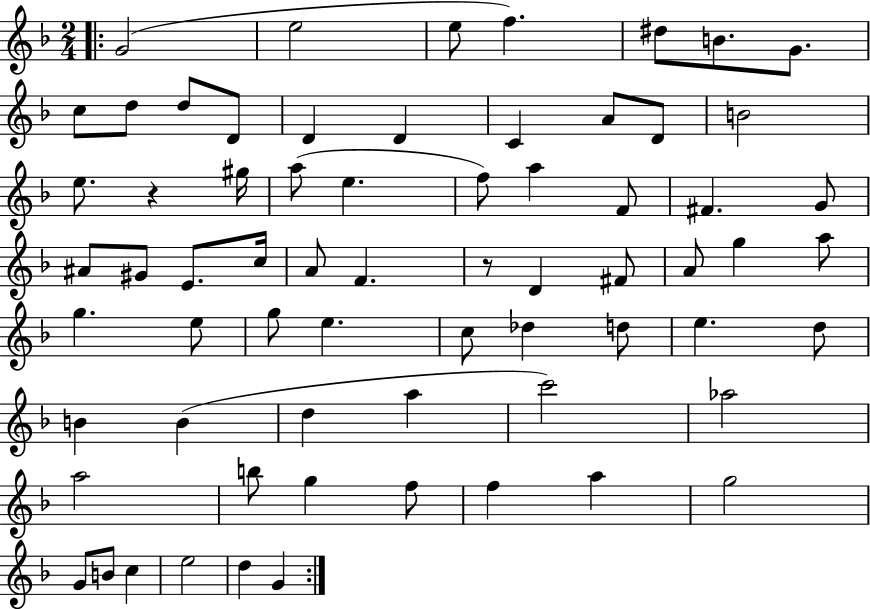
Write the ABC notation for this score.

X:1
T:
M:2/4
L:1/8
K:F
|: (G4 | e4 | e f3) | ^d =B3/2 G3/2 |
c d d D | D2 D2 | C2 A D | =B4 |
e3/2 z2 ^g/2 | (a e3 | f) a2 F | ^F3 G |
^A ^G E3/2 c/2 | A F3 | z D2 ^F | A g2 a |
g3 e | g e3 | c _d2 =d | e3 d |
=B2 (=B2 | d2 a2 | c'4) | _a4 |
a4 | =b g2 f | f2 a2 | g4 |
G =B c2 | e4 | d2 G2 :|